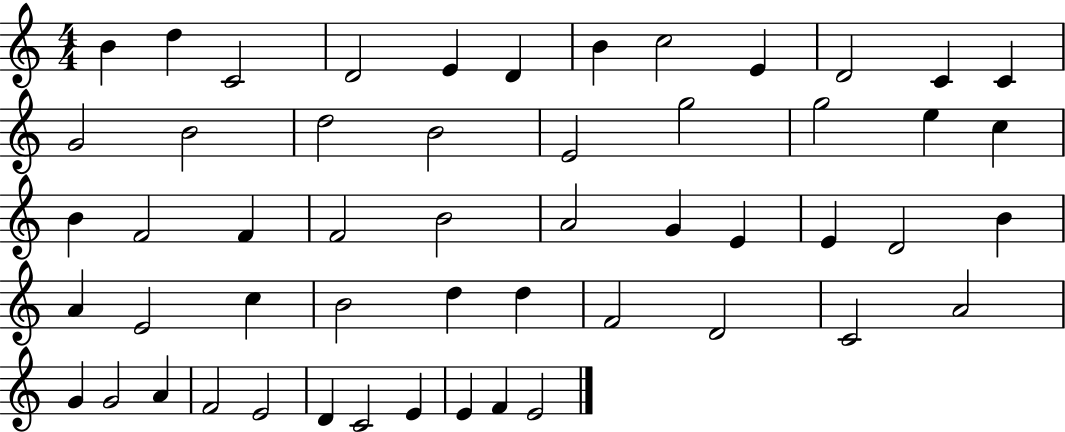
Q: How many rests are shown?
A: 0